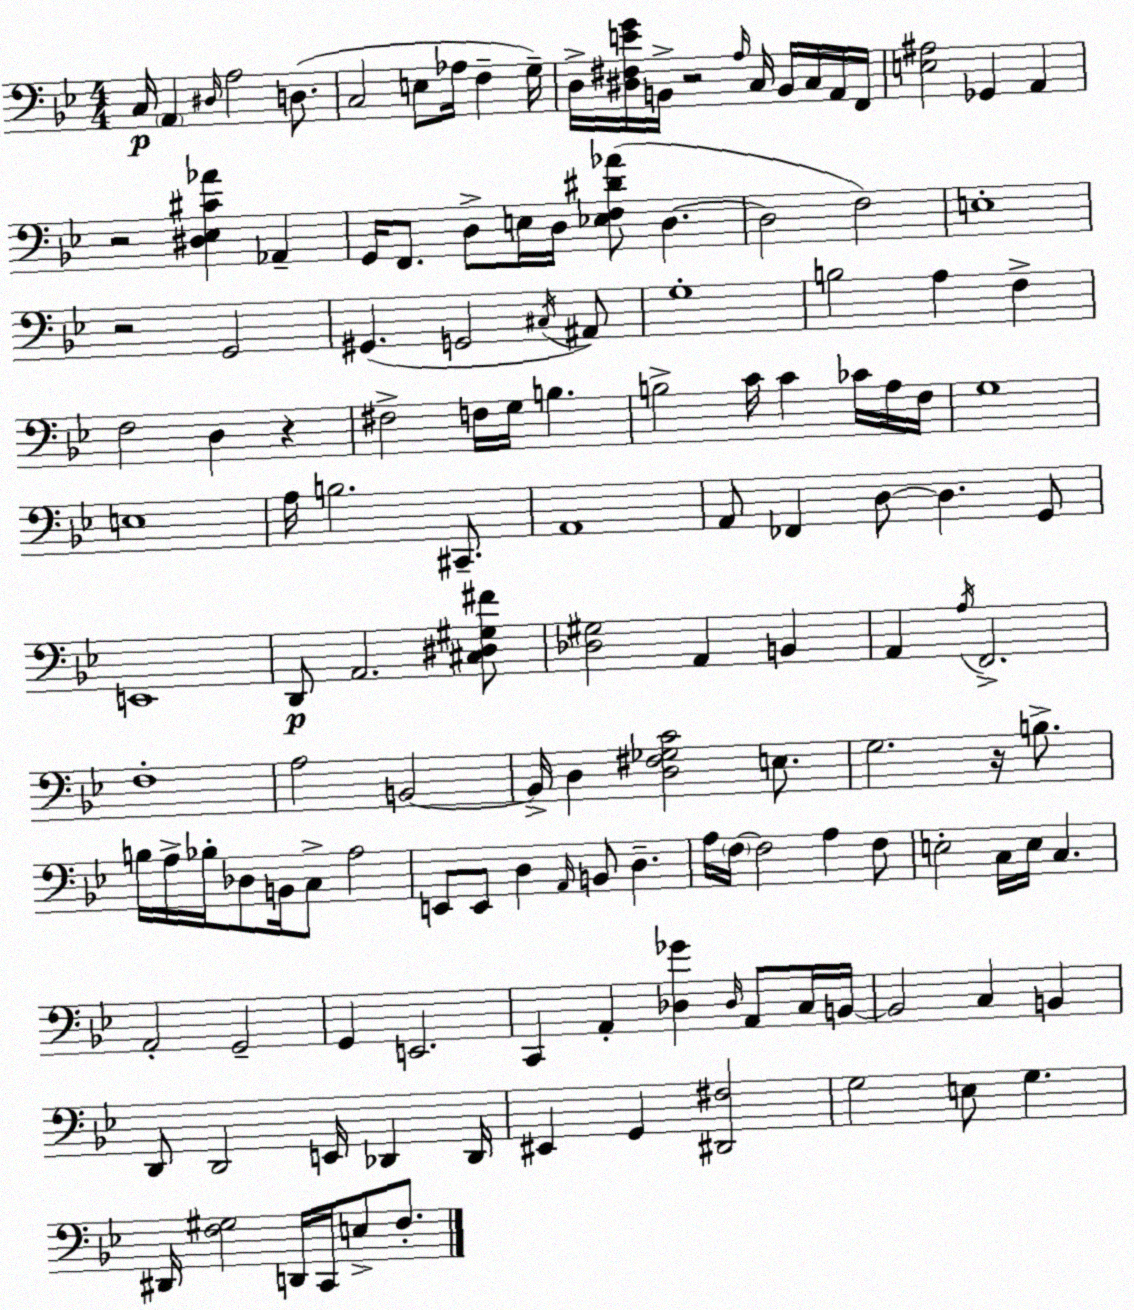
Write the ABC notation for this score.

X:1
T:
M:4/4
L:1/8
K:Gm clef=bass
!p!C,/2 A,,2 {^D,/2} A,4 (=D,3/2 | C,4 =E, _A,/2 !tenuto!F,2 !tenuto!G,/2) | !accent!D,/2 [^D,^F,=EG]/2 !accent!=B,,/2 z4 {A,/2} C,/2 =B,,/2 C,/2 A,,/2 =F,,/2 | [=E,^A,]4 _G,,2 =A,,2 |
z4 [^D,E,^C_A]2 !tenuto!_A,,2 | G,,/2 F,,3/2 !accent!D, =E,/2 D,/2 ([_E,F,^D_A] =D,3- | D,4 F,4) | .=E,8 |
z4 G,,4 | (^G,,3 =G,,4 {/^C,/2} ^A,,) | .G,8 | =B,4 A,2 !accent!F,2 |
F,4 D,2 z2 | !accent!^F,4 =F,/2 G,/2 =B,3 | !accent!=B,4 C/2 C2 _C/2 A,/2 F,/2 | G,8 |
=E,8 | A,/2 =B,6 !tenuto!^C,,3/2 | A,,8 | A,, _F,,2 D,- D,3 G,, |
=E,,8 | !p!D,, A,,6 [^C,^D,^G,^F] | [_D,^G,]4 A,,2 =B,,2 | A,,2 {/A,/2} !accent!F,,6 |
.F,8 | A,4 =B,,4- | !accent!=B,,/2 D,2 [D,^F,_G,C]4 =E,3/2 | G,6 z/2 !accent!=B,3/2 |
=B,/2 !accent!A,/2 ._B,/2 _D, =B,,/2 !accent!C, A,4 | =E,, =E,, D,2 {A,,/2} =B,, !tenuto!D,3 | A,/2 F,/2- F,4 A,2 F, | .=E,4 C,/2 =E,/2 C,3 |
.A,,4 !tenuto!G,,4 | G,,2 =E,,6 | C,,2 .A,,2 [_D,_G]2 {_D,/2} A,, C,/2 =B,,/2- | =B,,4 C,2 =B,,2 |
D,, D,,4 =E,,/2 _D,,2 _D,,/2 | ^E,,2 G,,2 [^D,,^F,]4 | G,4 =E, G,3 | ^D,,/2 [F,^G,]4 =D,,/2 C,,/2 !accent!=E, .F,3/2 |]